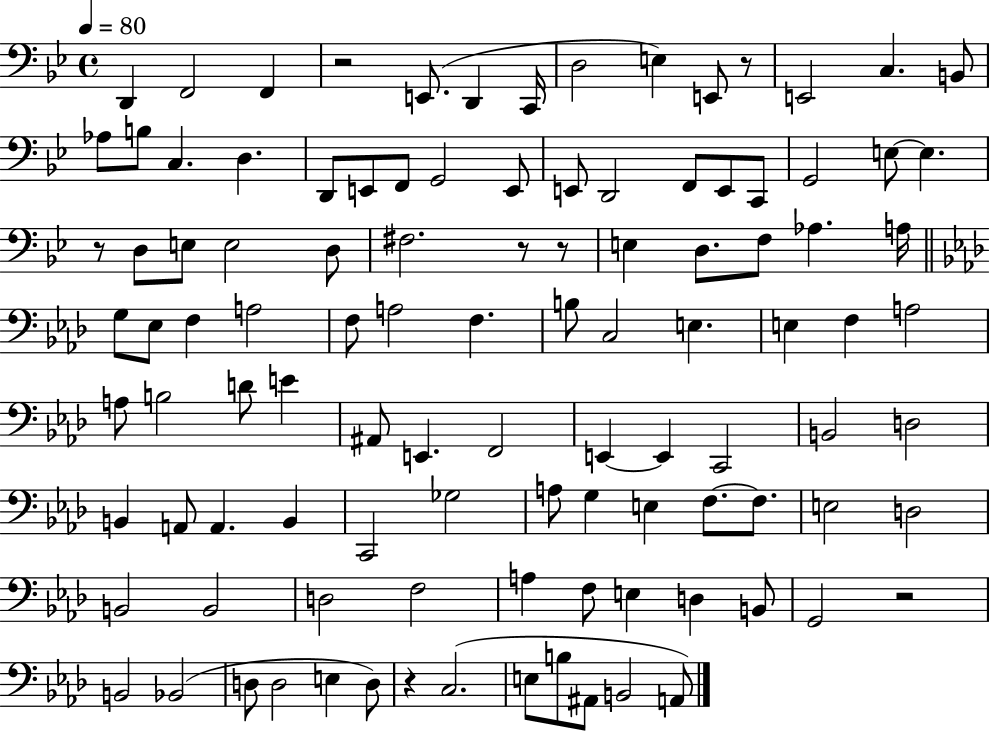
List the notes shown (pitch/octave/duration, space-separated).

D2/q F2/h F2/q R/h E2/e. D2/q C2/s D3/h E3/q E2/e R/e E2/h C3/q. B2/e Ab3/e B3/e C3/q. D3/q. D2/e E2/e F2/e G2/h E2/e E2/e D2/h F2/e E2/e C2/e G2/h E3/e E3/q. R/e D3/e E3/e E3/h D3/e F#3/h. R/e R/e E3/q D3/e. F3/e Ab3/q. A3/s G3/e Eb3/e F3/q A3/h F3/e A3/h F3/q. B3/e C3/h E3/q. E3/q F3/q A3/h A3/e B3/h D4/e E4/q A#2/e E2/q. F2/h E2/q E2/q C2/h B2/h D3/h B2/q A2/e A2/q. B2/q C2/h Gb3/h A3/e G3/q E3/q F3/e. F3/e. E3/h D3/h B2/h B2/h D3/h F3/h A3/q F3/e E3/q D3/q B2/e G2/h R/h B2/h Bb2/h D3/e D3/h E3/q D3/e R/q C3/h. E3/e B3/e A#2/e B2/h A2/e